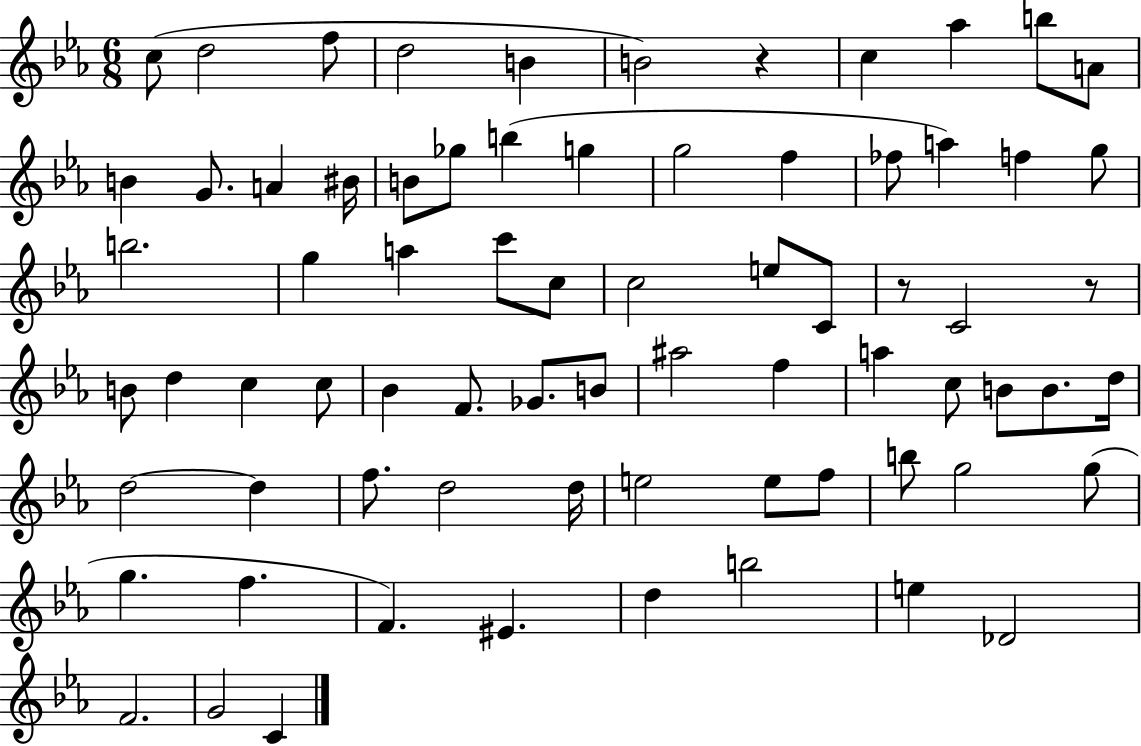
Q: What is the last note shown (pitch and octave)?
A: C4